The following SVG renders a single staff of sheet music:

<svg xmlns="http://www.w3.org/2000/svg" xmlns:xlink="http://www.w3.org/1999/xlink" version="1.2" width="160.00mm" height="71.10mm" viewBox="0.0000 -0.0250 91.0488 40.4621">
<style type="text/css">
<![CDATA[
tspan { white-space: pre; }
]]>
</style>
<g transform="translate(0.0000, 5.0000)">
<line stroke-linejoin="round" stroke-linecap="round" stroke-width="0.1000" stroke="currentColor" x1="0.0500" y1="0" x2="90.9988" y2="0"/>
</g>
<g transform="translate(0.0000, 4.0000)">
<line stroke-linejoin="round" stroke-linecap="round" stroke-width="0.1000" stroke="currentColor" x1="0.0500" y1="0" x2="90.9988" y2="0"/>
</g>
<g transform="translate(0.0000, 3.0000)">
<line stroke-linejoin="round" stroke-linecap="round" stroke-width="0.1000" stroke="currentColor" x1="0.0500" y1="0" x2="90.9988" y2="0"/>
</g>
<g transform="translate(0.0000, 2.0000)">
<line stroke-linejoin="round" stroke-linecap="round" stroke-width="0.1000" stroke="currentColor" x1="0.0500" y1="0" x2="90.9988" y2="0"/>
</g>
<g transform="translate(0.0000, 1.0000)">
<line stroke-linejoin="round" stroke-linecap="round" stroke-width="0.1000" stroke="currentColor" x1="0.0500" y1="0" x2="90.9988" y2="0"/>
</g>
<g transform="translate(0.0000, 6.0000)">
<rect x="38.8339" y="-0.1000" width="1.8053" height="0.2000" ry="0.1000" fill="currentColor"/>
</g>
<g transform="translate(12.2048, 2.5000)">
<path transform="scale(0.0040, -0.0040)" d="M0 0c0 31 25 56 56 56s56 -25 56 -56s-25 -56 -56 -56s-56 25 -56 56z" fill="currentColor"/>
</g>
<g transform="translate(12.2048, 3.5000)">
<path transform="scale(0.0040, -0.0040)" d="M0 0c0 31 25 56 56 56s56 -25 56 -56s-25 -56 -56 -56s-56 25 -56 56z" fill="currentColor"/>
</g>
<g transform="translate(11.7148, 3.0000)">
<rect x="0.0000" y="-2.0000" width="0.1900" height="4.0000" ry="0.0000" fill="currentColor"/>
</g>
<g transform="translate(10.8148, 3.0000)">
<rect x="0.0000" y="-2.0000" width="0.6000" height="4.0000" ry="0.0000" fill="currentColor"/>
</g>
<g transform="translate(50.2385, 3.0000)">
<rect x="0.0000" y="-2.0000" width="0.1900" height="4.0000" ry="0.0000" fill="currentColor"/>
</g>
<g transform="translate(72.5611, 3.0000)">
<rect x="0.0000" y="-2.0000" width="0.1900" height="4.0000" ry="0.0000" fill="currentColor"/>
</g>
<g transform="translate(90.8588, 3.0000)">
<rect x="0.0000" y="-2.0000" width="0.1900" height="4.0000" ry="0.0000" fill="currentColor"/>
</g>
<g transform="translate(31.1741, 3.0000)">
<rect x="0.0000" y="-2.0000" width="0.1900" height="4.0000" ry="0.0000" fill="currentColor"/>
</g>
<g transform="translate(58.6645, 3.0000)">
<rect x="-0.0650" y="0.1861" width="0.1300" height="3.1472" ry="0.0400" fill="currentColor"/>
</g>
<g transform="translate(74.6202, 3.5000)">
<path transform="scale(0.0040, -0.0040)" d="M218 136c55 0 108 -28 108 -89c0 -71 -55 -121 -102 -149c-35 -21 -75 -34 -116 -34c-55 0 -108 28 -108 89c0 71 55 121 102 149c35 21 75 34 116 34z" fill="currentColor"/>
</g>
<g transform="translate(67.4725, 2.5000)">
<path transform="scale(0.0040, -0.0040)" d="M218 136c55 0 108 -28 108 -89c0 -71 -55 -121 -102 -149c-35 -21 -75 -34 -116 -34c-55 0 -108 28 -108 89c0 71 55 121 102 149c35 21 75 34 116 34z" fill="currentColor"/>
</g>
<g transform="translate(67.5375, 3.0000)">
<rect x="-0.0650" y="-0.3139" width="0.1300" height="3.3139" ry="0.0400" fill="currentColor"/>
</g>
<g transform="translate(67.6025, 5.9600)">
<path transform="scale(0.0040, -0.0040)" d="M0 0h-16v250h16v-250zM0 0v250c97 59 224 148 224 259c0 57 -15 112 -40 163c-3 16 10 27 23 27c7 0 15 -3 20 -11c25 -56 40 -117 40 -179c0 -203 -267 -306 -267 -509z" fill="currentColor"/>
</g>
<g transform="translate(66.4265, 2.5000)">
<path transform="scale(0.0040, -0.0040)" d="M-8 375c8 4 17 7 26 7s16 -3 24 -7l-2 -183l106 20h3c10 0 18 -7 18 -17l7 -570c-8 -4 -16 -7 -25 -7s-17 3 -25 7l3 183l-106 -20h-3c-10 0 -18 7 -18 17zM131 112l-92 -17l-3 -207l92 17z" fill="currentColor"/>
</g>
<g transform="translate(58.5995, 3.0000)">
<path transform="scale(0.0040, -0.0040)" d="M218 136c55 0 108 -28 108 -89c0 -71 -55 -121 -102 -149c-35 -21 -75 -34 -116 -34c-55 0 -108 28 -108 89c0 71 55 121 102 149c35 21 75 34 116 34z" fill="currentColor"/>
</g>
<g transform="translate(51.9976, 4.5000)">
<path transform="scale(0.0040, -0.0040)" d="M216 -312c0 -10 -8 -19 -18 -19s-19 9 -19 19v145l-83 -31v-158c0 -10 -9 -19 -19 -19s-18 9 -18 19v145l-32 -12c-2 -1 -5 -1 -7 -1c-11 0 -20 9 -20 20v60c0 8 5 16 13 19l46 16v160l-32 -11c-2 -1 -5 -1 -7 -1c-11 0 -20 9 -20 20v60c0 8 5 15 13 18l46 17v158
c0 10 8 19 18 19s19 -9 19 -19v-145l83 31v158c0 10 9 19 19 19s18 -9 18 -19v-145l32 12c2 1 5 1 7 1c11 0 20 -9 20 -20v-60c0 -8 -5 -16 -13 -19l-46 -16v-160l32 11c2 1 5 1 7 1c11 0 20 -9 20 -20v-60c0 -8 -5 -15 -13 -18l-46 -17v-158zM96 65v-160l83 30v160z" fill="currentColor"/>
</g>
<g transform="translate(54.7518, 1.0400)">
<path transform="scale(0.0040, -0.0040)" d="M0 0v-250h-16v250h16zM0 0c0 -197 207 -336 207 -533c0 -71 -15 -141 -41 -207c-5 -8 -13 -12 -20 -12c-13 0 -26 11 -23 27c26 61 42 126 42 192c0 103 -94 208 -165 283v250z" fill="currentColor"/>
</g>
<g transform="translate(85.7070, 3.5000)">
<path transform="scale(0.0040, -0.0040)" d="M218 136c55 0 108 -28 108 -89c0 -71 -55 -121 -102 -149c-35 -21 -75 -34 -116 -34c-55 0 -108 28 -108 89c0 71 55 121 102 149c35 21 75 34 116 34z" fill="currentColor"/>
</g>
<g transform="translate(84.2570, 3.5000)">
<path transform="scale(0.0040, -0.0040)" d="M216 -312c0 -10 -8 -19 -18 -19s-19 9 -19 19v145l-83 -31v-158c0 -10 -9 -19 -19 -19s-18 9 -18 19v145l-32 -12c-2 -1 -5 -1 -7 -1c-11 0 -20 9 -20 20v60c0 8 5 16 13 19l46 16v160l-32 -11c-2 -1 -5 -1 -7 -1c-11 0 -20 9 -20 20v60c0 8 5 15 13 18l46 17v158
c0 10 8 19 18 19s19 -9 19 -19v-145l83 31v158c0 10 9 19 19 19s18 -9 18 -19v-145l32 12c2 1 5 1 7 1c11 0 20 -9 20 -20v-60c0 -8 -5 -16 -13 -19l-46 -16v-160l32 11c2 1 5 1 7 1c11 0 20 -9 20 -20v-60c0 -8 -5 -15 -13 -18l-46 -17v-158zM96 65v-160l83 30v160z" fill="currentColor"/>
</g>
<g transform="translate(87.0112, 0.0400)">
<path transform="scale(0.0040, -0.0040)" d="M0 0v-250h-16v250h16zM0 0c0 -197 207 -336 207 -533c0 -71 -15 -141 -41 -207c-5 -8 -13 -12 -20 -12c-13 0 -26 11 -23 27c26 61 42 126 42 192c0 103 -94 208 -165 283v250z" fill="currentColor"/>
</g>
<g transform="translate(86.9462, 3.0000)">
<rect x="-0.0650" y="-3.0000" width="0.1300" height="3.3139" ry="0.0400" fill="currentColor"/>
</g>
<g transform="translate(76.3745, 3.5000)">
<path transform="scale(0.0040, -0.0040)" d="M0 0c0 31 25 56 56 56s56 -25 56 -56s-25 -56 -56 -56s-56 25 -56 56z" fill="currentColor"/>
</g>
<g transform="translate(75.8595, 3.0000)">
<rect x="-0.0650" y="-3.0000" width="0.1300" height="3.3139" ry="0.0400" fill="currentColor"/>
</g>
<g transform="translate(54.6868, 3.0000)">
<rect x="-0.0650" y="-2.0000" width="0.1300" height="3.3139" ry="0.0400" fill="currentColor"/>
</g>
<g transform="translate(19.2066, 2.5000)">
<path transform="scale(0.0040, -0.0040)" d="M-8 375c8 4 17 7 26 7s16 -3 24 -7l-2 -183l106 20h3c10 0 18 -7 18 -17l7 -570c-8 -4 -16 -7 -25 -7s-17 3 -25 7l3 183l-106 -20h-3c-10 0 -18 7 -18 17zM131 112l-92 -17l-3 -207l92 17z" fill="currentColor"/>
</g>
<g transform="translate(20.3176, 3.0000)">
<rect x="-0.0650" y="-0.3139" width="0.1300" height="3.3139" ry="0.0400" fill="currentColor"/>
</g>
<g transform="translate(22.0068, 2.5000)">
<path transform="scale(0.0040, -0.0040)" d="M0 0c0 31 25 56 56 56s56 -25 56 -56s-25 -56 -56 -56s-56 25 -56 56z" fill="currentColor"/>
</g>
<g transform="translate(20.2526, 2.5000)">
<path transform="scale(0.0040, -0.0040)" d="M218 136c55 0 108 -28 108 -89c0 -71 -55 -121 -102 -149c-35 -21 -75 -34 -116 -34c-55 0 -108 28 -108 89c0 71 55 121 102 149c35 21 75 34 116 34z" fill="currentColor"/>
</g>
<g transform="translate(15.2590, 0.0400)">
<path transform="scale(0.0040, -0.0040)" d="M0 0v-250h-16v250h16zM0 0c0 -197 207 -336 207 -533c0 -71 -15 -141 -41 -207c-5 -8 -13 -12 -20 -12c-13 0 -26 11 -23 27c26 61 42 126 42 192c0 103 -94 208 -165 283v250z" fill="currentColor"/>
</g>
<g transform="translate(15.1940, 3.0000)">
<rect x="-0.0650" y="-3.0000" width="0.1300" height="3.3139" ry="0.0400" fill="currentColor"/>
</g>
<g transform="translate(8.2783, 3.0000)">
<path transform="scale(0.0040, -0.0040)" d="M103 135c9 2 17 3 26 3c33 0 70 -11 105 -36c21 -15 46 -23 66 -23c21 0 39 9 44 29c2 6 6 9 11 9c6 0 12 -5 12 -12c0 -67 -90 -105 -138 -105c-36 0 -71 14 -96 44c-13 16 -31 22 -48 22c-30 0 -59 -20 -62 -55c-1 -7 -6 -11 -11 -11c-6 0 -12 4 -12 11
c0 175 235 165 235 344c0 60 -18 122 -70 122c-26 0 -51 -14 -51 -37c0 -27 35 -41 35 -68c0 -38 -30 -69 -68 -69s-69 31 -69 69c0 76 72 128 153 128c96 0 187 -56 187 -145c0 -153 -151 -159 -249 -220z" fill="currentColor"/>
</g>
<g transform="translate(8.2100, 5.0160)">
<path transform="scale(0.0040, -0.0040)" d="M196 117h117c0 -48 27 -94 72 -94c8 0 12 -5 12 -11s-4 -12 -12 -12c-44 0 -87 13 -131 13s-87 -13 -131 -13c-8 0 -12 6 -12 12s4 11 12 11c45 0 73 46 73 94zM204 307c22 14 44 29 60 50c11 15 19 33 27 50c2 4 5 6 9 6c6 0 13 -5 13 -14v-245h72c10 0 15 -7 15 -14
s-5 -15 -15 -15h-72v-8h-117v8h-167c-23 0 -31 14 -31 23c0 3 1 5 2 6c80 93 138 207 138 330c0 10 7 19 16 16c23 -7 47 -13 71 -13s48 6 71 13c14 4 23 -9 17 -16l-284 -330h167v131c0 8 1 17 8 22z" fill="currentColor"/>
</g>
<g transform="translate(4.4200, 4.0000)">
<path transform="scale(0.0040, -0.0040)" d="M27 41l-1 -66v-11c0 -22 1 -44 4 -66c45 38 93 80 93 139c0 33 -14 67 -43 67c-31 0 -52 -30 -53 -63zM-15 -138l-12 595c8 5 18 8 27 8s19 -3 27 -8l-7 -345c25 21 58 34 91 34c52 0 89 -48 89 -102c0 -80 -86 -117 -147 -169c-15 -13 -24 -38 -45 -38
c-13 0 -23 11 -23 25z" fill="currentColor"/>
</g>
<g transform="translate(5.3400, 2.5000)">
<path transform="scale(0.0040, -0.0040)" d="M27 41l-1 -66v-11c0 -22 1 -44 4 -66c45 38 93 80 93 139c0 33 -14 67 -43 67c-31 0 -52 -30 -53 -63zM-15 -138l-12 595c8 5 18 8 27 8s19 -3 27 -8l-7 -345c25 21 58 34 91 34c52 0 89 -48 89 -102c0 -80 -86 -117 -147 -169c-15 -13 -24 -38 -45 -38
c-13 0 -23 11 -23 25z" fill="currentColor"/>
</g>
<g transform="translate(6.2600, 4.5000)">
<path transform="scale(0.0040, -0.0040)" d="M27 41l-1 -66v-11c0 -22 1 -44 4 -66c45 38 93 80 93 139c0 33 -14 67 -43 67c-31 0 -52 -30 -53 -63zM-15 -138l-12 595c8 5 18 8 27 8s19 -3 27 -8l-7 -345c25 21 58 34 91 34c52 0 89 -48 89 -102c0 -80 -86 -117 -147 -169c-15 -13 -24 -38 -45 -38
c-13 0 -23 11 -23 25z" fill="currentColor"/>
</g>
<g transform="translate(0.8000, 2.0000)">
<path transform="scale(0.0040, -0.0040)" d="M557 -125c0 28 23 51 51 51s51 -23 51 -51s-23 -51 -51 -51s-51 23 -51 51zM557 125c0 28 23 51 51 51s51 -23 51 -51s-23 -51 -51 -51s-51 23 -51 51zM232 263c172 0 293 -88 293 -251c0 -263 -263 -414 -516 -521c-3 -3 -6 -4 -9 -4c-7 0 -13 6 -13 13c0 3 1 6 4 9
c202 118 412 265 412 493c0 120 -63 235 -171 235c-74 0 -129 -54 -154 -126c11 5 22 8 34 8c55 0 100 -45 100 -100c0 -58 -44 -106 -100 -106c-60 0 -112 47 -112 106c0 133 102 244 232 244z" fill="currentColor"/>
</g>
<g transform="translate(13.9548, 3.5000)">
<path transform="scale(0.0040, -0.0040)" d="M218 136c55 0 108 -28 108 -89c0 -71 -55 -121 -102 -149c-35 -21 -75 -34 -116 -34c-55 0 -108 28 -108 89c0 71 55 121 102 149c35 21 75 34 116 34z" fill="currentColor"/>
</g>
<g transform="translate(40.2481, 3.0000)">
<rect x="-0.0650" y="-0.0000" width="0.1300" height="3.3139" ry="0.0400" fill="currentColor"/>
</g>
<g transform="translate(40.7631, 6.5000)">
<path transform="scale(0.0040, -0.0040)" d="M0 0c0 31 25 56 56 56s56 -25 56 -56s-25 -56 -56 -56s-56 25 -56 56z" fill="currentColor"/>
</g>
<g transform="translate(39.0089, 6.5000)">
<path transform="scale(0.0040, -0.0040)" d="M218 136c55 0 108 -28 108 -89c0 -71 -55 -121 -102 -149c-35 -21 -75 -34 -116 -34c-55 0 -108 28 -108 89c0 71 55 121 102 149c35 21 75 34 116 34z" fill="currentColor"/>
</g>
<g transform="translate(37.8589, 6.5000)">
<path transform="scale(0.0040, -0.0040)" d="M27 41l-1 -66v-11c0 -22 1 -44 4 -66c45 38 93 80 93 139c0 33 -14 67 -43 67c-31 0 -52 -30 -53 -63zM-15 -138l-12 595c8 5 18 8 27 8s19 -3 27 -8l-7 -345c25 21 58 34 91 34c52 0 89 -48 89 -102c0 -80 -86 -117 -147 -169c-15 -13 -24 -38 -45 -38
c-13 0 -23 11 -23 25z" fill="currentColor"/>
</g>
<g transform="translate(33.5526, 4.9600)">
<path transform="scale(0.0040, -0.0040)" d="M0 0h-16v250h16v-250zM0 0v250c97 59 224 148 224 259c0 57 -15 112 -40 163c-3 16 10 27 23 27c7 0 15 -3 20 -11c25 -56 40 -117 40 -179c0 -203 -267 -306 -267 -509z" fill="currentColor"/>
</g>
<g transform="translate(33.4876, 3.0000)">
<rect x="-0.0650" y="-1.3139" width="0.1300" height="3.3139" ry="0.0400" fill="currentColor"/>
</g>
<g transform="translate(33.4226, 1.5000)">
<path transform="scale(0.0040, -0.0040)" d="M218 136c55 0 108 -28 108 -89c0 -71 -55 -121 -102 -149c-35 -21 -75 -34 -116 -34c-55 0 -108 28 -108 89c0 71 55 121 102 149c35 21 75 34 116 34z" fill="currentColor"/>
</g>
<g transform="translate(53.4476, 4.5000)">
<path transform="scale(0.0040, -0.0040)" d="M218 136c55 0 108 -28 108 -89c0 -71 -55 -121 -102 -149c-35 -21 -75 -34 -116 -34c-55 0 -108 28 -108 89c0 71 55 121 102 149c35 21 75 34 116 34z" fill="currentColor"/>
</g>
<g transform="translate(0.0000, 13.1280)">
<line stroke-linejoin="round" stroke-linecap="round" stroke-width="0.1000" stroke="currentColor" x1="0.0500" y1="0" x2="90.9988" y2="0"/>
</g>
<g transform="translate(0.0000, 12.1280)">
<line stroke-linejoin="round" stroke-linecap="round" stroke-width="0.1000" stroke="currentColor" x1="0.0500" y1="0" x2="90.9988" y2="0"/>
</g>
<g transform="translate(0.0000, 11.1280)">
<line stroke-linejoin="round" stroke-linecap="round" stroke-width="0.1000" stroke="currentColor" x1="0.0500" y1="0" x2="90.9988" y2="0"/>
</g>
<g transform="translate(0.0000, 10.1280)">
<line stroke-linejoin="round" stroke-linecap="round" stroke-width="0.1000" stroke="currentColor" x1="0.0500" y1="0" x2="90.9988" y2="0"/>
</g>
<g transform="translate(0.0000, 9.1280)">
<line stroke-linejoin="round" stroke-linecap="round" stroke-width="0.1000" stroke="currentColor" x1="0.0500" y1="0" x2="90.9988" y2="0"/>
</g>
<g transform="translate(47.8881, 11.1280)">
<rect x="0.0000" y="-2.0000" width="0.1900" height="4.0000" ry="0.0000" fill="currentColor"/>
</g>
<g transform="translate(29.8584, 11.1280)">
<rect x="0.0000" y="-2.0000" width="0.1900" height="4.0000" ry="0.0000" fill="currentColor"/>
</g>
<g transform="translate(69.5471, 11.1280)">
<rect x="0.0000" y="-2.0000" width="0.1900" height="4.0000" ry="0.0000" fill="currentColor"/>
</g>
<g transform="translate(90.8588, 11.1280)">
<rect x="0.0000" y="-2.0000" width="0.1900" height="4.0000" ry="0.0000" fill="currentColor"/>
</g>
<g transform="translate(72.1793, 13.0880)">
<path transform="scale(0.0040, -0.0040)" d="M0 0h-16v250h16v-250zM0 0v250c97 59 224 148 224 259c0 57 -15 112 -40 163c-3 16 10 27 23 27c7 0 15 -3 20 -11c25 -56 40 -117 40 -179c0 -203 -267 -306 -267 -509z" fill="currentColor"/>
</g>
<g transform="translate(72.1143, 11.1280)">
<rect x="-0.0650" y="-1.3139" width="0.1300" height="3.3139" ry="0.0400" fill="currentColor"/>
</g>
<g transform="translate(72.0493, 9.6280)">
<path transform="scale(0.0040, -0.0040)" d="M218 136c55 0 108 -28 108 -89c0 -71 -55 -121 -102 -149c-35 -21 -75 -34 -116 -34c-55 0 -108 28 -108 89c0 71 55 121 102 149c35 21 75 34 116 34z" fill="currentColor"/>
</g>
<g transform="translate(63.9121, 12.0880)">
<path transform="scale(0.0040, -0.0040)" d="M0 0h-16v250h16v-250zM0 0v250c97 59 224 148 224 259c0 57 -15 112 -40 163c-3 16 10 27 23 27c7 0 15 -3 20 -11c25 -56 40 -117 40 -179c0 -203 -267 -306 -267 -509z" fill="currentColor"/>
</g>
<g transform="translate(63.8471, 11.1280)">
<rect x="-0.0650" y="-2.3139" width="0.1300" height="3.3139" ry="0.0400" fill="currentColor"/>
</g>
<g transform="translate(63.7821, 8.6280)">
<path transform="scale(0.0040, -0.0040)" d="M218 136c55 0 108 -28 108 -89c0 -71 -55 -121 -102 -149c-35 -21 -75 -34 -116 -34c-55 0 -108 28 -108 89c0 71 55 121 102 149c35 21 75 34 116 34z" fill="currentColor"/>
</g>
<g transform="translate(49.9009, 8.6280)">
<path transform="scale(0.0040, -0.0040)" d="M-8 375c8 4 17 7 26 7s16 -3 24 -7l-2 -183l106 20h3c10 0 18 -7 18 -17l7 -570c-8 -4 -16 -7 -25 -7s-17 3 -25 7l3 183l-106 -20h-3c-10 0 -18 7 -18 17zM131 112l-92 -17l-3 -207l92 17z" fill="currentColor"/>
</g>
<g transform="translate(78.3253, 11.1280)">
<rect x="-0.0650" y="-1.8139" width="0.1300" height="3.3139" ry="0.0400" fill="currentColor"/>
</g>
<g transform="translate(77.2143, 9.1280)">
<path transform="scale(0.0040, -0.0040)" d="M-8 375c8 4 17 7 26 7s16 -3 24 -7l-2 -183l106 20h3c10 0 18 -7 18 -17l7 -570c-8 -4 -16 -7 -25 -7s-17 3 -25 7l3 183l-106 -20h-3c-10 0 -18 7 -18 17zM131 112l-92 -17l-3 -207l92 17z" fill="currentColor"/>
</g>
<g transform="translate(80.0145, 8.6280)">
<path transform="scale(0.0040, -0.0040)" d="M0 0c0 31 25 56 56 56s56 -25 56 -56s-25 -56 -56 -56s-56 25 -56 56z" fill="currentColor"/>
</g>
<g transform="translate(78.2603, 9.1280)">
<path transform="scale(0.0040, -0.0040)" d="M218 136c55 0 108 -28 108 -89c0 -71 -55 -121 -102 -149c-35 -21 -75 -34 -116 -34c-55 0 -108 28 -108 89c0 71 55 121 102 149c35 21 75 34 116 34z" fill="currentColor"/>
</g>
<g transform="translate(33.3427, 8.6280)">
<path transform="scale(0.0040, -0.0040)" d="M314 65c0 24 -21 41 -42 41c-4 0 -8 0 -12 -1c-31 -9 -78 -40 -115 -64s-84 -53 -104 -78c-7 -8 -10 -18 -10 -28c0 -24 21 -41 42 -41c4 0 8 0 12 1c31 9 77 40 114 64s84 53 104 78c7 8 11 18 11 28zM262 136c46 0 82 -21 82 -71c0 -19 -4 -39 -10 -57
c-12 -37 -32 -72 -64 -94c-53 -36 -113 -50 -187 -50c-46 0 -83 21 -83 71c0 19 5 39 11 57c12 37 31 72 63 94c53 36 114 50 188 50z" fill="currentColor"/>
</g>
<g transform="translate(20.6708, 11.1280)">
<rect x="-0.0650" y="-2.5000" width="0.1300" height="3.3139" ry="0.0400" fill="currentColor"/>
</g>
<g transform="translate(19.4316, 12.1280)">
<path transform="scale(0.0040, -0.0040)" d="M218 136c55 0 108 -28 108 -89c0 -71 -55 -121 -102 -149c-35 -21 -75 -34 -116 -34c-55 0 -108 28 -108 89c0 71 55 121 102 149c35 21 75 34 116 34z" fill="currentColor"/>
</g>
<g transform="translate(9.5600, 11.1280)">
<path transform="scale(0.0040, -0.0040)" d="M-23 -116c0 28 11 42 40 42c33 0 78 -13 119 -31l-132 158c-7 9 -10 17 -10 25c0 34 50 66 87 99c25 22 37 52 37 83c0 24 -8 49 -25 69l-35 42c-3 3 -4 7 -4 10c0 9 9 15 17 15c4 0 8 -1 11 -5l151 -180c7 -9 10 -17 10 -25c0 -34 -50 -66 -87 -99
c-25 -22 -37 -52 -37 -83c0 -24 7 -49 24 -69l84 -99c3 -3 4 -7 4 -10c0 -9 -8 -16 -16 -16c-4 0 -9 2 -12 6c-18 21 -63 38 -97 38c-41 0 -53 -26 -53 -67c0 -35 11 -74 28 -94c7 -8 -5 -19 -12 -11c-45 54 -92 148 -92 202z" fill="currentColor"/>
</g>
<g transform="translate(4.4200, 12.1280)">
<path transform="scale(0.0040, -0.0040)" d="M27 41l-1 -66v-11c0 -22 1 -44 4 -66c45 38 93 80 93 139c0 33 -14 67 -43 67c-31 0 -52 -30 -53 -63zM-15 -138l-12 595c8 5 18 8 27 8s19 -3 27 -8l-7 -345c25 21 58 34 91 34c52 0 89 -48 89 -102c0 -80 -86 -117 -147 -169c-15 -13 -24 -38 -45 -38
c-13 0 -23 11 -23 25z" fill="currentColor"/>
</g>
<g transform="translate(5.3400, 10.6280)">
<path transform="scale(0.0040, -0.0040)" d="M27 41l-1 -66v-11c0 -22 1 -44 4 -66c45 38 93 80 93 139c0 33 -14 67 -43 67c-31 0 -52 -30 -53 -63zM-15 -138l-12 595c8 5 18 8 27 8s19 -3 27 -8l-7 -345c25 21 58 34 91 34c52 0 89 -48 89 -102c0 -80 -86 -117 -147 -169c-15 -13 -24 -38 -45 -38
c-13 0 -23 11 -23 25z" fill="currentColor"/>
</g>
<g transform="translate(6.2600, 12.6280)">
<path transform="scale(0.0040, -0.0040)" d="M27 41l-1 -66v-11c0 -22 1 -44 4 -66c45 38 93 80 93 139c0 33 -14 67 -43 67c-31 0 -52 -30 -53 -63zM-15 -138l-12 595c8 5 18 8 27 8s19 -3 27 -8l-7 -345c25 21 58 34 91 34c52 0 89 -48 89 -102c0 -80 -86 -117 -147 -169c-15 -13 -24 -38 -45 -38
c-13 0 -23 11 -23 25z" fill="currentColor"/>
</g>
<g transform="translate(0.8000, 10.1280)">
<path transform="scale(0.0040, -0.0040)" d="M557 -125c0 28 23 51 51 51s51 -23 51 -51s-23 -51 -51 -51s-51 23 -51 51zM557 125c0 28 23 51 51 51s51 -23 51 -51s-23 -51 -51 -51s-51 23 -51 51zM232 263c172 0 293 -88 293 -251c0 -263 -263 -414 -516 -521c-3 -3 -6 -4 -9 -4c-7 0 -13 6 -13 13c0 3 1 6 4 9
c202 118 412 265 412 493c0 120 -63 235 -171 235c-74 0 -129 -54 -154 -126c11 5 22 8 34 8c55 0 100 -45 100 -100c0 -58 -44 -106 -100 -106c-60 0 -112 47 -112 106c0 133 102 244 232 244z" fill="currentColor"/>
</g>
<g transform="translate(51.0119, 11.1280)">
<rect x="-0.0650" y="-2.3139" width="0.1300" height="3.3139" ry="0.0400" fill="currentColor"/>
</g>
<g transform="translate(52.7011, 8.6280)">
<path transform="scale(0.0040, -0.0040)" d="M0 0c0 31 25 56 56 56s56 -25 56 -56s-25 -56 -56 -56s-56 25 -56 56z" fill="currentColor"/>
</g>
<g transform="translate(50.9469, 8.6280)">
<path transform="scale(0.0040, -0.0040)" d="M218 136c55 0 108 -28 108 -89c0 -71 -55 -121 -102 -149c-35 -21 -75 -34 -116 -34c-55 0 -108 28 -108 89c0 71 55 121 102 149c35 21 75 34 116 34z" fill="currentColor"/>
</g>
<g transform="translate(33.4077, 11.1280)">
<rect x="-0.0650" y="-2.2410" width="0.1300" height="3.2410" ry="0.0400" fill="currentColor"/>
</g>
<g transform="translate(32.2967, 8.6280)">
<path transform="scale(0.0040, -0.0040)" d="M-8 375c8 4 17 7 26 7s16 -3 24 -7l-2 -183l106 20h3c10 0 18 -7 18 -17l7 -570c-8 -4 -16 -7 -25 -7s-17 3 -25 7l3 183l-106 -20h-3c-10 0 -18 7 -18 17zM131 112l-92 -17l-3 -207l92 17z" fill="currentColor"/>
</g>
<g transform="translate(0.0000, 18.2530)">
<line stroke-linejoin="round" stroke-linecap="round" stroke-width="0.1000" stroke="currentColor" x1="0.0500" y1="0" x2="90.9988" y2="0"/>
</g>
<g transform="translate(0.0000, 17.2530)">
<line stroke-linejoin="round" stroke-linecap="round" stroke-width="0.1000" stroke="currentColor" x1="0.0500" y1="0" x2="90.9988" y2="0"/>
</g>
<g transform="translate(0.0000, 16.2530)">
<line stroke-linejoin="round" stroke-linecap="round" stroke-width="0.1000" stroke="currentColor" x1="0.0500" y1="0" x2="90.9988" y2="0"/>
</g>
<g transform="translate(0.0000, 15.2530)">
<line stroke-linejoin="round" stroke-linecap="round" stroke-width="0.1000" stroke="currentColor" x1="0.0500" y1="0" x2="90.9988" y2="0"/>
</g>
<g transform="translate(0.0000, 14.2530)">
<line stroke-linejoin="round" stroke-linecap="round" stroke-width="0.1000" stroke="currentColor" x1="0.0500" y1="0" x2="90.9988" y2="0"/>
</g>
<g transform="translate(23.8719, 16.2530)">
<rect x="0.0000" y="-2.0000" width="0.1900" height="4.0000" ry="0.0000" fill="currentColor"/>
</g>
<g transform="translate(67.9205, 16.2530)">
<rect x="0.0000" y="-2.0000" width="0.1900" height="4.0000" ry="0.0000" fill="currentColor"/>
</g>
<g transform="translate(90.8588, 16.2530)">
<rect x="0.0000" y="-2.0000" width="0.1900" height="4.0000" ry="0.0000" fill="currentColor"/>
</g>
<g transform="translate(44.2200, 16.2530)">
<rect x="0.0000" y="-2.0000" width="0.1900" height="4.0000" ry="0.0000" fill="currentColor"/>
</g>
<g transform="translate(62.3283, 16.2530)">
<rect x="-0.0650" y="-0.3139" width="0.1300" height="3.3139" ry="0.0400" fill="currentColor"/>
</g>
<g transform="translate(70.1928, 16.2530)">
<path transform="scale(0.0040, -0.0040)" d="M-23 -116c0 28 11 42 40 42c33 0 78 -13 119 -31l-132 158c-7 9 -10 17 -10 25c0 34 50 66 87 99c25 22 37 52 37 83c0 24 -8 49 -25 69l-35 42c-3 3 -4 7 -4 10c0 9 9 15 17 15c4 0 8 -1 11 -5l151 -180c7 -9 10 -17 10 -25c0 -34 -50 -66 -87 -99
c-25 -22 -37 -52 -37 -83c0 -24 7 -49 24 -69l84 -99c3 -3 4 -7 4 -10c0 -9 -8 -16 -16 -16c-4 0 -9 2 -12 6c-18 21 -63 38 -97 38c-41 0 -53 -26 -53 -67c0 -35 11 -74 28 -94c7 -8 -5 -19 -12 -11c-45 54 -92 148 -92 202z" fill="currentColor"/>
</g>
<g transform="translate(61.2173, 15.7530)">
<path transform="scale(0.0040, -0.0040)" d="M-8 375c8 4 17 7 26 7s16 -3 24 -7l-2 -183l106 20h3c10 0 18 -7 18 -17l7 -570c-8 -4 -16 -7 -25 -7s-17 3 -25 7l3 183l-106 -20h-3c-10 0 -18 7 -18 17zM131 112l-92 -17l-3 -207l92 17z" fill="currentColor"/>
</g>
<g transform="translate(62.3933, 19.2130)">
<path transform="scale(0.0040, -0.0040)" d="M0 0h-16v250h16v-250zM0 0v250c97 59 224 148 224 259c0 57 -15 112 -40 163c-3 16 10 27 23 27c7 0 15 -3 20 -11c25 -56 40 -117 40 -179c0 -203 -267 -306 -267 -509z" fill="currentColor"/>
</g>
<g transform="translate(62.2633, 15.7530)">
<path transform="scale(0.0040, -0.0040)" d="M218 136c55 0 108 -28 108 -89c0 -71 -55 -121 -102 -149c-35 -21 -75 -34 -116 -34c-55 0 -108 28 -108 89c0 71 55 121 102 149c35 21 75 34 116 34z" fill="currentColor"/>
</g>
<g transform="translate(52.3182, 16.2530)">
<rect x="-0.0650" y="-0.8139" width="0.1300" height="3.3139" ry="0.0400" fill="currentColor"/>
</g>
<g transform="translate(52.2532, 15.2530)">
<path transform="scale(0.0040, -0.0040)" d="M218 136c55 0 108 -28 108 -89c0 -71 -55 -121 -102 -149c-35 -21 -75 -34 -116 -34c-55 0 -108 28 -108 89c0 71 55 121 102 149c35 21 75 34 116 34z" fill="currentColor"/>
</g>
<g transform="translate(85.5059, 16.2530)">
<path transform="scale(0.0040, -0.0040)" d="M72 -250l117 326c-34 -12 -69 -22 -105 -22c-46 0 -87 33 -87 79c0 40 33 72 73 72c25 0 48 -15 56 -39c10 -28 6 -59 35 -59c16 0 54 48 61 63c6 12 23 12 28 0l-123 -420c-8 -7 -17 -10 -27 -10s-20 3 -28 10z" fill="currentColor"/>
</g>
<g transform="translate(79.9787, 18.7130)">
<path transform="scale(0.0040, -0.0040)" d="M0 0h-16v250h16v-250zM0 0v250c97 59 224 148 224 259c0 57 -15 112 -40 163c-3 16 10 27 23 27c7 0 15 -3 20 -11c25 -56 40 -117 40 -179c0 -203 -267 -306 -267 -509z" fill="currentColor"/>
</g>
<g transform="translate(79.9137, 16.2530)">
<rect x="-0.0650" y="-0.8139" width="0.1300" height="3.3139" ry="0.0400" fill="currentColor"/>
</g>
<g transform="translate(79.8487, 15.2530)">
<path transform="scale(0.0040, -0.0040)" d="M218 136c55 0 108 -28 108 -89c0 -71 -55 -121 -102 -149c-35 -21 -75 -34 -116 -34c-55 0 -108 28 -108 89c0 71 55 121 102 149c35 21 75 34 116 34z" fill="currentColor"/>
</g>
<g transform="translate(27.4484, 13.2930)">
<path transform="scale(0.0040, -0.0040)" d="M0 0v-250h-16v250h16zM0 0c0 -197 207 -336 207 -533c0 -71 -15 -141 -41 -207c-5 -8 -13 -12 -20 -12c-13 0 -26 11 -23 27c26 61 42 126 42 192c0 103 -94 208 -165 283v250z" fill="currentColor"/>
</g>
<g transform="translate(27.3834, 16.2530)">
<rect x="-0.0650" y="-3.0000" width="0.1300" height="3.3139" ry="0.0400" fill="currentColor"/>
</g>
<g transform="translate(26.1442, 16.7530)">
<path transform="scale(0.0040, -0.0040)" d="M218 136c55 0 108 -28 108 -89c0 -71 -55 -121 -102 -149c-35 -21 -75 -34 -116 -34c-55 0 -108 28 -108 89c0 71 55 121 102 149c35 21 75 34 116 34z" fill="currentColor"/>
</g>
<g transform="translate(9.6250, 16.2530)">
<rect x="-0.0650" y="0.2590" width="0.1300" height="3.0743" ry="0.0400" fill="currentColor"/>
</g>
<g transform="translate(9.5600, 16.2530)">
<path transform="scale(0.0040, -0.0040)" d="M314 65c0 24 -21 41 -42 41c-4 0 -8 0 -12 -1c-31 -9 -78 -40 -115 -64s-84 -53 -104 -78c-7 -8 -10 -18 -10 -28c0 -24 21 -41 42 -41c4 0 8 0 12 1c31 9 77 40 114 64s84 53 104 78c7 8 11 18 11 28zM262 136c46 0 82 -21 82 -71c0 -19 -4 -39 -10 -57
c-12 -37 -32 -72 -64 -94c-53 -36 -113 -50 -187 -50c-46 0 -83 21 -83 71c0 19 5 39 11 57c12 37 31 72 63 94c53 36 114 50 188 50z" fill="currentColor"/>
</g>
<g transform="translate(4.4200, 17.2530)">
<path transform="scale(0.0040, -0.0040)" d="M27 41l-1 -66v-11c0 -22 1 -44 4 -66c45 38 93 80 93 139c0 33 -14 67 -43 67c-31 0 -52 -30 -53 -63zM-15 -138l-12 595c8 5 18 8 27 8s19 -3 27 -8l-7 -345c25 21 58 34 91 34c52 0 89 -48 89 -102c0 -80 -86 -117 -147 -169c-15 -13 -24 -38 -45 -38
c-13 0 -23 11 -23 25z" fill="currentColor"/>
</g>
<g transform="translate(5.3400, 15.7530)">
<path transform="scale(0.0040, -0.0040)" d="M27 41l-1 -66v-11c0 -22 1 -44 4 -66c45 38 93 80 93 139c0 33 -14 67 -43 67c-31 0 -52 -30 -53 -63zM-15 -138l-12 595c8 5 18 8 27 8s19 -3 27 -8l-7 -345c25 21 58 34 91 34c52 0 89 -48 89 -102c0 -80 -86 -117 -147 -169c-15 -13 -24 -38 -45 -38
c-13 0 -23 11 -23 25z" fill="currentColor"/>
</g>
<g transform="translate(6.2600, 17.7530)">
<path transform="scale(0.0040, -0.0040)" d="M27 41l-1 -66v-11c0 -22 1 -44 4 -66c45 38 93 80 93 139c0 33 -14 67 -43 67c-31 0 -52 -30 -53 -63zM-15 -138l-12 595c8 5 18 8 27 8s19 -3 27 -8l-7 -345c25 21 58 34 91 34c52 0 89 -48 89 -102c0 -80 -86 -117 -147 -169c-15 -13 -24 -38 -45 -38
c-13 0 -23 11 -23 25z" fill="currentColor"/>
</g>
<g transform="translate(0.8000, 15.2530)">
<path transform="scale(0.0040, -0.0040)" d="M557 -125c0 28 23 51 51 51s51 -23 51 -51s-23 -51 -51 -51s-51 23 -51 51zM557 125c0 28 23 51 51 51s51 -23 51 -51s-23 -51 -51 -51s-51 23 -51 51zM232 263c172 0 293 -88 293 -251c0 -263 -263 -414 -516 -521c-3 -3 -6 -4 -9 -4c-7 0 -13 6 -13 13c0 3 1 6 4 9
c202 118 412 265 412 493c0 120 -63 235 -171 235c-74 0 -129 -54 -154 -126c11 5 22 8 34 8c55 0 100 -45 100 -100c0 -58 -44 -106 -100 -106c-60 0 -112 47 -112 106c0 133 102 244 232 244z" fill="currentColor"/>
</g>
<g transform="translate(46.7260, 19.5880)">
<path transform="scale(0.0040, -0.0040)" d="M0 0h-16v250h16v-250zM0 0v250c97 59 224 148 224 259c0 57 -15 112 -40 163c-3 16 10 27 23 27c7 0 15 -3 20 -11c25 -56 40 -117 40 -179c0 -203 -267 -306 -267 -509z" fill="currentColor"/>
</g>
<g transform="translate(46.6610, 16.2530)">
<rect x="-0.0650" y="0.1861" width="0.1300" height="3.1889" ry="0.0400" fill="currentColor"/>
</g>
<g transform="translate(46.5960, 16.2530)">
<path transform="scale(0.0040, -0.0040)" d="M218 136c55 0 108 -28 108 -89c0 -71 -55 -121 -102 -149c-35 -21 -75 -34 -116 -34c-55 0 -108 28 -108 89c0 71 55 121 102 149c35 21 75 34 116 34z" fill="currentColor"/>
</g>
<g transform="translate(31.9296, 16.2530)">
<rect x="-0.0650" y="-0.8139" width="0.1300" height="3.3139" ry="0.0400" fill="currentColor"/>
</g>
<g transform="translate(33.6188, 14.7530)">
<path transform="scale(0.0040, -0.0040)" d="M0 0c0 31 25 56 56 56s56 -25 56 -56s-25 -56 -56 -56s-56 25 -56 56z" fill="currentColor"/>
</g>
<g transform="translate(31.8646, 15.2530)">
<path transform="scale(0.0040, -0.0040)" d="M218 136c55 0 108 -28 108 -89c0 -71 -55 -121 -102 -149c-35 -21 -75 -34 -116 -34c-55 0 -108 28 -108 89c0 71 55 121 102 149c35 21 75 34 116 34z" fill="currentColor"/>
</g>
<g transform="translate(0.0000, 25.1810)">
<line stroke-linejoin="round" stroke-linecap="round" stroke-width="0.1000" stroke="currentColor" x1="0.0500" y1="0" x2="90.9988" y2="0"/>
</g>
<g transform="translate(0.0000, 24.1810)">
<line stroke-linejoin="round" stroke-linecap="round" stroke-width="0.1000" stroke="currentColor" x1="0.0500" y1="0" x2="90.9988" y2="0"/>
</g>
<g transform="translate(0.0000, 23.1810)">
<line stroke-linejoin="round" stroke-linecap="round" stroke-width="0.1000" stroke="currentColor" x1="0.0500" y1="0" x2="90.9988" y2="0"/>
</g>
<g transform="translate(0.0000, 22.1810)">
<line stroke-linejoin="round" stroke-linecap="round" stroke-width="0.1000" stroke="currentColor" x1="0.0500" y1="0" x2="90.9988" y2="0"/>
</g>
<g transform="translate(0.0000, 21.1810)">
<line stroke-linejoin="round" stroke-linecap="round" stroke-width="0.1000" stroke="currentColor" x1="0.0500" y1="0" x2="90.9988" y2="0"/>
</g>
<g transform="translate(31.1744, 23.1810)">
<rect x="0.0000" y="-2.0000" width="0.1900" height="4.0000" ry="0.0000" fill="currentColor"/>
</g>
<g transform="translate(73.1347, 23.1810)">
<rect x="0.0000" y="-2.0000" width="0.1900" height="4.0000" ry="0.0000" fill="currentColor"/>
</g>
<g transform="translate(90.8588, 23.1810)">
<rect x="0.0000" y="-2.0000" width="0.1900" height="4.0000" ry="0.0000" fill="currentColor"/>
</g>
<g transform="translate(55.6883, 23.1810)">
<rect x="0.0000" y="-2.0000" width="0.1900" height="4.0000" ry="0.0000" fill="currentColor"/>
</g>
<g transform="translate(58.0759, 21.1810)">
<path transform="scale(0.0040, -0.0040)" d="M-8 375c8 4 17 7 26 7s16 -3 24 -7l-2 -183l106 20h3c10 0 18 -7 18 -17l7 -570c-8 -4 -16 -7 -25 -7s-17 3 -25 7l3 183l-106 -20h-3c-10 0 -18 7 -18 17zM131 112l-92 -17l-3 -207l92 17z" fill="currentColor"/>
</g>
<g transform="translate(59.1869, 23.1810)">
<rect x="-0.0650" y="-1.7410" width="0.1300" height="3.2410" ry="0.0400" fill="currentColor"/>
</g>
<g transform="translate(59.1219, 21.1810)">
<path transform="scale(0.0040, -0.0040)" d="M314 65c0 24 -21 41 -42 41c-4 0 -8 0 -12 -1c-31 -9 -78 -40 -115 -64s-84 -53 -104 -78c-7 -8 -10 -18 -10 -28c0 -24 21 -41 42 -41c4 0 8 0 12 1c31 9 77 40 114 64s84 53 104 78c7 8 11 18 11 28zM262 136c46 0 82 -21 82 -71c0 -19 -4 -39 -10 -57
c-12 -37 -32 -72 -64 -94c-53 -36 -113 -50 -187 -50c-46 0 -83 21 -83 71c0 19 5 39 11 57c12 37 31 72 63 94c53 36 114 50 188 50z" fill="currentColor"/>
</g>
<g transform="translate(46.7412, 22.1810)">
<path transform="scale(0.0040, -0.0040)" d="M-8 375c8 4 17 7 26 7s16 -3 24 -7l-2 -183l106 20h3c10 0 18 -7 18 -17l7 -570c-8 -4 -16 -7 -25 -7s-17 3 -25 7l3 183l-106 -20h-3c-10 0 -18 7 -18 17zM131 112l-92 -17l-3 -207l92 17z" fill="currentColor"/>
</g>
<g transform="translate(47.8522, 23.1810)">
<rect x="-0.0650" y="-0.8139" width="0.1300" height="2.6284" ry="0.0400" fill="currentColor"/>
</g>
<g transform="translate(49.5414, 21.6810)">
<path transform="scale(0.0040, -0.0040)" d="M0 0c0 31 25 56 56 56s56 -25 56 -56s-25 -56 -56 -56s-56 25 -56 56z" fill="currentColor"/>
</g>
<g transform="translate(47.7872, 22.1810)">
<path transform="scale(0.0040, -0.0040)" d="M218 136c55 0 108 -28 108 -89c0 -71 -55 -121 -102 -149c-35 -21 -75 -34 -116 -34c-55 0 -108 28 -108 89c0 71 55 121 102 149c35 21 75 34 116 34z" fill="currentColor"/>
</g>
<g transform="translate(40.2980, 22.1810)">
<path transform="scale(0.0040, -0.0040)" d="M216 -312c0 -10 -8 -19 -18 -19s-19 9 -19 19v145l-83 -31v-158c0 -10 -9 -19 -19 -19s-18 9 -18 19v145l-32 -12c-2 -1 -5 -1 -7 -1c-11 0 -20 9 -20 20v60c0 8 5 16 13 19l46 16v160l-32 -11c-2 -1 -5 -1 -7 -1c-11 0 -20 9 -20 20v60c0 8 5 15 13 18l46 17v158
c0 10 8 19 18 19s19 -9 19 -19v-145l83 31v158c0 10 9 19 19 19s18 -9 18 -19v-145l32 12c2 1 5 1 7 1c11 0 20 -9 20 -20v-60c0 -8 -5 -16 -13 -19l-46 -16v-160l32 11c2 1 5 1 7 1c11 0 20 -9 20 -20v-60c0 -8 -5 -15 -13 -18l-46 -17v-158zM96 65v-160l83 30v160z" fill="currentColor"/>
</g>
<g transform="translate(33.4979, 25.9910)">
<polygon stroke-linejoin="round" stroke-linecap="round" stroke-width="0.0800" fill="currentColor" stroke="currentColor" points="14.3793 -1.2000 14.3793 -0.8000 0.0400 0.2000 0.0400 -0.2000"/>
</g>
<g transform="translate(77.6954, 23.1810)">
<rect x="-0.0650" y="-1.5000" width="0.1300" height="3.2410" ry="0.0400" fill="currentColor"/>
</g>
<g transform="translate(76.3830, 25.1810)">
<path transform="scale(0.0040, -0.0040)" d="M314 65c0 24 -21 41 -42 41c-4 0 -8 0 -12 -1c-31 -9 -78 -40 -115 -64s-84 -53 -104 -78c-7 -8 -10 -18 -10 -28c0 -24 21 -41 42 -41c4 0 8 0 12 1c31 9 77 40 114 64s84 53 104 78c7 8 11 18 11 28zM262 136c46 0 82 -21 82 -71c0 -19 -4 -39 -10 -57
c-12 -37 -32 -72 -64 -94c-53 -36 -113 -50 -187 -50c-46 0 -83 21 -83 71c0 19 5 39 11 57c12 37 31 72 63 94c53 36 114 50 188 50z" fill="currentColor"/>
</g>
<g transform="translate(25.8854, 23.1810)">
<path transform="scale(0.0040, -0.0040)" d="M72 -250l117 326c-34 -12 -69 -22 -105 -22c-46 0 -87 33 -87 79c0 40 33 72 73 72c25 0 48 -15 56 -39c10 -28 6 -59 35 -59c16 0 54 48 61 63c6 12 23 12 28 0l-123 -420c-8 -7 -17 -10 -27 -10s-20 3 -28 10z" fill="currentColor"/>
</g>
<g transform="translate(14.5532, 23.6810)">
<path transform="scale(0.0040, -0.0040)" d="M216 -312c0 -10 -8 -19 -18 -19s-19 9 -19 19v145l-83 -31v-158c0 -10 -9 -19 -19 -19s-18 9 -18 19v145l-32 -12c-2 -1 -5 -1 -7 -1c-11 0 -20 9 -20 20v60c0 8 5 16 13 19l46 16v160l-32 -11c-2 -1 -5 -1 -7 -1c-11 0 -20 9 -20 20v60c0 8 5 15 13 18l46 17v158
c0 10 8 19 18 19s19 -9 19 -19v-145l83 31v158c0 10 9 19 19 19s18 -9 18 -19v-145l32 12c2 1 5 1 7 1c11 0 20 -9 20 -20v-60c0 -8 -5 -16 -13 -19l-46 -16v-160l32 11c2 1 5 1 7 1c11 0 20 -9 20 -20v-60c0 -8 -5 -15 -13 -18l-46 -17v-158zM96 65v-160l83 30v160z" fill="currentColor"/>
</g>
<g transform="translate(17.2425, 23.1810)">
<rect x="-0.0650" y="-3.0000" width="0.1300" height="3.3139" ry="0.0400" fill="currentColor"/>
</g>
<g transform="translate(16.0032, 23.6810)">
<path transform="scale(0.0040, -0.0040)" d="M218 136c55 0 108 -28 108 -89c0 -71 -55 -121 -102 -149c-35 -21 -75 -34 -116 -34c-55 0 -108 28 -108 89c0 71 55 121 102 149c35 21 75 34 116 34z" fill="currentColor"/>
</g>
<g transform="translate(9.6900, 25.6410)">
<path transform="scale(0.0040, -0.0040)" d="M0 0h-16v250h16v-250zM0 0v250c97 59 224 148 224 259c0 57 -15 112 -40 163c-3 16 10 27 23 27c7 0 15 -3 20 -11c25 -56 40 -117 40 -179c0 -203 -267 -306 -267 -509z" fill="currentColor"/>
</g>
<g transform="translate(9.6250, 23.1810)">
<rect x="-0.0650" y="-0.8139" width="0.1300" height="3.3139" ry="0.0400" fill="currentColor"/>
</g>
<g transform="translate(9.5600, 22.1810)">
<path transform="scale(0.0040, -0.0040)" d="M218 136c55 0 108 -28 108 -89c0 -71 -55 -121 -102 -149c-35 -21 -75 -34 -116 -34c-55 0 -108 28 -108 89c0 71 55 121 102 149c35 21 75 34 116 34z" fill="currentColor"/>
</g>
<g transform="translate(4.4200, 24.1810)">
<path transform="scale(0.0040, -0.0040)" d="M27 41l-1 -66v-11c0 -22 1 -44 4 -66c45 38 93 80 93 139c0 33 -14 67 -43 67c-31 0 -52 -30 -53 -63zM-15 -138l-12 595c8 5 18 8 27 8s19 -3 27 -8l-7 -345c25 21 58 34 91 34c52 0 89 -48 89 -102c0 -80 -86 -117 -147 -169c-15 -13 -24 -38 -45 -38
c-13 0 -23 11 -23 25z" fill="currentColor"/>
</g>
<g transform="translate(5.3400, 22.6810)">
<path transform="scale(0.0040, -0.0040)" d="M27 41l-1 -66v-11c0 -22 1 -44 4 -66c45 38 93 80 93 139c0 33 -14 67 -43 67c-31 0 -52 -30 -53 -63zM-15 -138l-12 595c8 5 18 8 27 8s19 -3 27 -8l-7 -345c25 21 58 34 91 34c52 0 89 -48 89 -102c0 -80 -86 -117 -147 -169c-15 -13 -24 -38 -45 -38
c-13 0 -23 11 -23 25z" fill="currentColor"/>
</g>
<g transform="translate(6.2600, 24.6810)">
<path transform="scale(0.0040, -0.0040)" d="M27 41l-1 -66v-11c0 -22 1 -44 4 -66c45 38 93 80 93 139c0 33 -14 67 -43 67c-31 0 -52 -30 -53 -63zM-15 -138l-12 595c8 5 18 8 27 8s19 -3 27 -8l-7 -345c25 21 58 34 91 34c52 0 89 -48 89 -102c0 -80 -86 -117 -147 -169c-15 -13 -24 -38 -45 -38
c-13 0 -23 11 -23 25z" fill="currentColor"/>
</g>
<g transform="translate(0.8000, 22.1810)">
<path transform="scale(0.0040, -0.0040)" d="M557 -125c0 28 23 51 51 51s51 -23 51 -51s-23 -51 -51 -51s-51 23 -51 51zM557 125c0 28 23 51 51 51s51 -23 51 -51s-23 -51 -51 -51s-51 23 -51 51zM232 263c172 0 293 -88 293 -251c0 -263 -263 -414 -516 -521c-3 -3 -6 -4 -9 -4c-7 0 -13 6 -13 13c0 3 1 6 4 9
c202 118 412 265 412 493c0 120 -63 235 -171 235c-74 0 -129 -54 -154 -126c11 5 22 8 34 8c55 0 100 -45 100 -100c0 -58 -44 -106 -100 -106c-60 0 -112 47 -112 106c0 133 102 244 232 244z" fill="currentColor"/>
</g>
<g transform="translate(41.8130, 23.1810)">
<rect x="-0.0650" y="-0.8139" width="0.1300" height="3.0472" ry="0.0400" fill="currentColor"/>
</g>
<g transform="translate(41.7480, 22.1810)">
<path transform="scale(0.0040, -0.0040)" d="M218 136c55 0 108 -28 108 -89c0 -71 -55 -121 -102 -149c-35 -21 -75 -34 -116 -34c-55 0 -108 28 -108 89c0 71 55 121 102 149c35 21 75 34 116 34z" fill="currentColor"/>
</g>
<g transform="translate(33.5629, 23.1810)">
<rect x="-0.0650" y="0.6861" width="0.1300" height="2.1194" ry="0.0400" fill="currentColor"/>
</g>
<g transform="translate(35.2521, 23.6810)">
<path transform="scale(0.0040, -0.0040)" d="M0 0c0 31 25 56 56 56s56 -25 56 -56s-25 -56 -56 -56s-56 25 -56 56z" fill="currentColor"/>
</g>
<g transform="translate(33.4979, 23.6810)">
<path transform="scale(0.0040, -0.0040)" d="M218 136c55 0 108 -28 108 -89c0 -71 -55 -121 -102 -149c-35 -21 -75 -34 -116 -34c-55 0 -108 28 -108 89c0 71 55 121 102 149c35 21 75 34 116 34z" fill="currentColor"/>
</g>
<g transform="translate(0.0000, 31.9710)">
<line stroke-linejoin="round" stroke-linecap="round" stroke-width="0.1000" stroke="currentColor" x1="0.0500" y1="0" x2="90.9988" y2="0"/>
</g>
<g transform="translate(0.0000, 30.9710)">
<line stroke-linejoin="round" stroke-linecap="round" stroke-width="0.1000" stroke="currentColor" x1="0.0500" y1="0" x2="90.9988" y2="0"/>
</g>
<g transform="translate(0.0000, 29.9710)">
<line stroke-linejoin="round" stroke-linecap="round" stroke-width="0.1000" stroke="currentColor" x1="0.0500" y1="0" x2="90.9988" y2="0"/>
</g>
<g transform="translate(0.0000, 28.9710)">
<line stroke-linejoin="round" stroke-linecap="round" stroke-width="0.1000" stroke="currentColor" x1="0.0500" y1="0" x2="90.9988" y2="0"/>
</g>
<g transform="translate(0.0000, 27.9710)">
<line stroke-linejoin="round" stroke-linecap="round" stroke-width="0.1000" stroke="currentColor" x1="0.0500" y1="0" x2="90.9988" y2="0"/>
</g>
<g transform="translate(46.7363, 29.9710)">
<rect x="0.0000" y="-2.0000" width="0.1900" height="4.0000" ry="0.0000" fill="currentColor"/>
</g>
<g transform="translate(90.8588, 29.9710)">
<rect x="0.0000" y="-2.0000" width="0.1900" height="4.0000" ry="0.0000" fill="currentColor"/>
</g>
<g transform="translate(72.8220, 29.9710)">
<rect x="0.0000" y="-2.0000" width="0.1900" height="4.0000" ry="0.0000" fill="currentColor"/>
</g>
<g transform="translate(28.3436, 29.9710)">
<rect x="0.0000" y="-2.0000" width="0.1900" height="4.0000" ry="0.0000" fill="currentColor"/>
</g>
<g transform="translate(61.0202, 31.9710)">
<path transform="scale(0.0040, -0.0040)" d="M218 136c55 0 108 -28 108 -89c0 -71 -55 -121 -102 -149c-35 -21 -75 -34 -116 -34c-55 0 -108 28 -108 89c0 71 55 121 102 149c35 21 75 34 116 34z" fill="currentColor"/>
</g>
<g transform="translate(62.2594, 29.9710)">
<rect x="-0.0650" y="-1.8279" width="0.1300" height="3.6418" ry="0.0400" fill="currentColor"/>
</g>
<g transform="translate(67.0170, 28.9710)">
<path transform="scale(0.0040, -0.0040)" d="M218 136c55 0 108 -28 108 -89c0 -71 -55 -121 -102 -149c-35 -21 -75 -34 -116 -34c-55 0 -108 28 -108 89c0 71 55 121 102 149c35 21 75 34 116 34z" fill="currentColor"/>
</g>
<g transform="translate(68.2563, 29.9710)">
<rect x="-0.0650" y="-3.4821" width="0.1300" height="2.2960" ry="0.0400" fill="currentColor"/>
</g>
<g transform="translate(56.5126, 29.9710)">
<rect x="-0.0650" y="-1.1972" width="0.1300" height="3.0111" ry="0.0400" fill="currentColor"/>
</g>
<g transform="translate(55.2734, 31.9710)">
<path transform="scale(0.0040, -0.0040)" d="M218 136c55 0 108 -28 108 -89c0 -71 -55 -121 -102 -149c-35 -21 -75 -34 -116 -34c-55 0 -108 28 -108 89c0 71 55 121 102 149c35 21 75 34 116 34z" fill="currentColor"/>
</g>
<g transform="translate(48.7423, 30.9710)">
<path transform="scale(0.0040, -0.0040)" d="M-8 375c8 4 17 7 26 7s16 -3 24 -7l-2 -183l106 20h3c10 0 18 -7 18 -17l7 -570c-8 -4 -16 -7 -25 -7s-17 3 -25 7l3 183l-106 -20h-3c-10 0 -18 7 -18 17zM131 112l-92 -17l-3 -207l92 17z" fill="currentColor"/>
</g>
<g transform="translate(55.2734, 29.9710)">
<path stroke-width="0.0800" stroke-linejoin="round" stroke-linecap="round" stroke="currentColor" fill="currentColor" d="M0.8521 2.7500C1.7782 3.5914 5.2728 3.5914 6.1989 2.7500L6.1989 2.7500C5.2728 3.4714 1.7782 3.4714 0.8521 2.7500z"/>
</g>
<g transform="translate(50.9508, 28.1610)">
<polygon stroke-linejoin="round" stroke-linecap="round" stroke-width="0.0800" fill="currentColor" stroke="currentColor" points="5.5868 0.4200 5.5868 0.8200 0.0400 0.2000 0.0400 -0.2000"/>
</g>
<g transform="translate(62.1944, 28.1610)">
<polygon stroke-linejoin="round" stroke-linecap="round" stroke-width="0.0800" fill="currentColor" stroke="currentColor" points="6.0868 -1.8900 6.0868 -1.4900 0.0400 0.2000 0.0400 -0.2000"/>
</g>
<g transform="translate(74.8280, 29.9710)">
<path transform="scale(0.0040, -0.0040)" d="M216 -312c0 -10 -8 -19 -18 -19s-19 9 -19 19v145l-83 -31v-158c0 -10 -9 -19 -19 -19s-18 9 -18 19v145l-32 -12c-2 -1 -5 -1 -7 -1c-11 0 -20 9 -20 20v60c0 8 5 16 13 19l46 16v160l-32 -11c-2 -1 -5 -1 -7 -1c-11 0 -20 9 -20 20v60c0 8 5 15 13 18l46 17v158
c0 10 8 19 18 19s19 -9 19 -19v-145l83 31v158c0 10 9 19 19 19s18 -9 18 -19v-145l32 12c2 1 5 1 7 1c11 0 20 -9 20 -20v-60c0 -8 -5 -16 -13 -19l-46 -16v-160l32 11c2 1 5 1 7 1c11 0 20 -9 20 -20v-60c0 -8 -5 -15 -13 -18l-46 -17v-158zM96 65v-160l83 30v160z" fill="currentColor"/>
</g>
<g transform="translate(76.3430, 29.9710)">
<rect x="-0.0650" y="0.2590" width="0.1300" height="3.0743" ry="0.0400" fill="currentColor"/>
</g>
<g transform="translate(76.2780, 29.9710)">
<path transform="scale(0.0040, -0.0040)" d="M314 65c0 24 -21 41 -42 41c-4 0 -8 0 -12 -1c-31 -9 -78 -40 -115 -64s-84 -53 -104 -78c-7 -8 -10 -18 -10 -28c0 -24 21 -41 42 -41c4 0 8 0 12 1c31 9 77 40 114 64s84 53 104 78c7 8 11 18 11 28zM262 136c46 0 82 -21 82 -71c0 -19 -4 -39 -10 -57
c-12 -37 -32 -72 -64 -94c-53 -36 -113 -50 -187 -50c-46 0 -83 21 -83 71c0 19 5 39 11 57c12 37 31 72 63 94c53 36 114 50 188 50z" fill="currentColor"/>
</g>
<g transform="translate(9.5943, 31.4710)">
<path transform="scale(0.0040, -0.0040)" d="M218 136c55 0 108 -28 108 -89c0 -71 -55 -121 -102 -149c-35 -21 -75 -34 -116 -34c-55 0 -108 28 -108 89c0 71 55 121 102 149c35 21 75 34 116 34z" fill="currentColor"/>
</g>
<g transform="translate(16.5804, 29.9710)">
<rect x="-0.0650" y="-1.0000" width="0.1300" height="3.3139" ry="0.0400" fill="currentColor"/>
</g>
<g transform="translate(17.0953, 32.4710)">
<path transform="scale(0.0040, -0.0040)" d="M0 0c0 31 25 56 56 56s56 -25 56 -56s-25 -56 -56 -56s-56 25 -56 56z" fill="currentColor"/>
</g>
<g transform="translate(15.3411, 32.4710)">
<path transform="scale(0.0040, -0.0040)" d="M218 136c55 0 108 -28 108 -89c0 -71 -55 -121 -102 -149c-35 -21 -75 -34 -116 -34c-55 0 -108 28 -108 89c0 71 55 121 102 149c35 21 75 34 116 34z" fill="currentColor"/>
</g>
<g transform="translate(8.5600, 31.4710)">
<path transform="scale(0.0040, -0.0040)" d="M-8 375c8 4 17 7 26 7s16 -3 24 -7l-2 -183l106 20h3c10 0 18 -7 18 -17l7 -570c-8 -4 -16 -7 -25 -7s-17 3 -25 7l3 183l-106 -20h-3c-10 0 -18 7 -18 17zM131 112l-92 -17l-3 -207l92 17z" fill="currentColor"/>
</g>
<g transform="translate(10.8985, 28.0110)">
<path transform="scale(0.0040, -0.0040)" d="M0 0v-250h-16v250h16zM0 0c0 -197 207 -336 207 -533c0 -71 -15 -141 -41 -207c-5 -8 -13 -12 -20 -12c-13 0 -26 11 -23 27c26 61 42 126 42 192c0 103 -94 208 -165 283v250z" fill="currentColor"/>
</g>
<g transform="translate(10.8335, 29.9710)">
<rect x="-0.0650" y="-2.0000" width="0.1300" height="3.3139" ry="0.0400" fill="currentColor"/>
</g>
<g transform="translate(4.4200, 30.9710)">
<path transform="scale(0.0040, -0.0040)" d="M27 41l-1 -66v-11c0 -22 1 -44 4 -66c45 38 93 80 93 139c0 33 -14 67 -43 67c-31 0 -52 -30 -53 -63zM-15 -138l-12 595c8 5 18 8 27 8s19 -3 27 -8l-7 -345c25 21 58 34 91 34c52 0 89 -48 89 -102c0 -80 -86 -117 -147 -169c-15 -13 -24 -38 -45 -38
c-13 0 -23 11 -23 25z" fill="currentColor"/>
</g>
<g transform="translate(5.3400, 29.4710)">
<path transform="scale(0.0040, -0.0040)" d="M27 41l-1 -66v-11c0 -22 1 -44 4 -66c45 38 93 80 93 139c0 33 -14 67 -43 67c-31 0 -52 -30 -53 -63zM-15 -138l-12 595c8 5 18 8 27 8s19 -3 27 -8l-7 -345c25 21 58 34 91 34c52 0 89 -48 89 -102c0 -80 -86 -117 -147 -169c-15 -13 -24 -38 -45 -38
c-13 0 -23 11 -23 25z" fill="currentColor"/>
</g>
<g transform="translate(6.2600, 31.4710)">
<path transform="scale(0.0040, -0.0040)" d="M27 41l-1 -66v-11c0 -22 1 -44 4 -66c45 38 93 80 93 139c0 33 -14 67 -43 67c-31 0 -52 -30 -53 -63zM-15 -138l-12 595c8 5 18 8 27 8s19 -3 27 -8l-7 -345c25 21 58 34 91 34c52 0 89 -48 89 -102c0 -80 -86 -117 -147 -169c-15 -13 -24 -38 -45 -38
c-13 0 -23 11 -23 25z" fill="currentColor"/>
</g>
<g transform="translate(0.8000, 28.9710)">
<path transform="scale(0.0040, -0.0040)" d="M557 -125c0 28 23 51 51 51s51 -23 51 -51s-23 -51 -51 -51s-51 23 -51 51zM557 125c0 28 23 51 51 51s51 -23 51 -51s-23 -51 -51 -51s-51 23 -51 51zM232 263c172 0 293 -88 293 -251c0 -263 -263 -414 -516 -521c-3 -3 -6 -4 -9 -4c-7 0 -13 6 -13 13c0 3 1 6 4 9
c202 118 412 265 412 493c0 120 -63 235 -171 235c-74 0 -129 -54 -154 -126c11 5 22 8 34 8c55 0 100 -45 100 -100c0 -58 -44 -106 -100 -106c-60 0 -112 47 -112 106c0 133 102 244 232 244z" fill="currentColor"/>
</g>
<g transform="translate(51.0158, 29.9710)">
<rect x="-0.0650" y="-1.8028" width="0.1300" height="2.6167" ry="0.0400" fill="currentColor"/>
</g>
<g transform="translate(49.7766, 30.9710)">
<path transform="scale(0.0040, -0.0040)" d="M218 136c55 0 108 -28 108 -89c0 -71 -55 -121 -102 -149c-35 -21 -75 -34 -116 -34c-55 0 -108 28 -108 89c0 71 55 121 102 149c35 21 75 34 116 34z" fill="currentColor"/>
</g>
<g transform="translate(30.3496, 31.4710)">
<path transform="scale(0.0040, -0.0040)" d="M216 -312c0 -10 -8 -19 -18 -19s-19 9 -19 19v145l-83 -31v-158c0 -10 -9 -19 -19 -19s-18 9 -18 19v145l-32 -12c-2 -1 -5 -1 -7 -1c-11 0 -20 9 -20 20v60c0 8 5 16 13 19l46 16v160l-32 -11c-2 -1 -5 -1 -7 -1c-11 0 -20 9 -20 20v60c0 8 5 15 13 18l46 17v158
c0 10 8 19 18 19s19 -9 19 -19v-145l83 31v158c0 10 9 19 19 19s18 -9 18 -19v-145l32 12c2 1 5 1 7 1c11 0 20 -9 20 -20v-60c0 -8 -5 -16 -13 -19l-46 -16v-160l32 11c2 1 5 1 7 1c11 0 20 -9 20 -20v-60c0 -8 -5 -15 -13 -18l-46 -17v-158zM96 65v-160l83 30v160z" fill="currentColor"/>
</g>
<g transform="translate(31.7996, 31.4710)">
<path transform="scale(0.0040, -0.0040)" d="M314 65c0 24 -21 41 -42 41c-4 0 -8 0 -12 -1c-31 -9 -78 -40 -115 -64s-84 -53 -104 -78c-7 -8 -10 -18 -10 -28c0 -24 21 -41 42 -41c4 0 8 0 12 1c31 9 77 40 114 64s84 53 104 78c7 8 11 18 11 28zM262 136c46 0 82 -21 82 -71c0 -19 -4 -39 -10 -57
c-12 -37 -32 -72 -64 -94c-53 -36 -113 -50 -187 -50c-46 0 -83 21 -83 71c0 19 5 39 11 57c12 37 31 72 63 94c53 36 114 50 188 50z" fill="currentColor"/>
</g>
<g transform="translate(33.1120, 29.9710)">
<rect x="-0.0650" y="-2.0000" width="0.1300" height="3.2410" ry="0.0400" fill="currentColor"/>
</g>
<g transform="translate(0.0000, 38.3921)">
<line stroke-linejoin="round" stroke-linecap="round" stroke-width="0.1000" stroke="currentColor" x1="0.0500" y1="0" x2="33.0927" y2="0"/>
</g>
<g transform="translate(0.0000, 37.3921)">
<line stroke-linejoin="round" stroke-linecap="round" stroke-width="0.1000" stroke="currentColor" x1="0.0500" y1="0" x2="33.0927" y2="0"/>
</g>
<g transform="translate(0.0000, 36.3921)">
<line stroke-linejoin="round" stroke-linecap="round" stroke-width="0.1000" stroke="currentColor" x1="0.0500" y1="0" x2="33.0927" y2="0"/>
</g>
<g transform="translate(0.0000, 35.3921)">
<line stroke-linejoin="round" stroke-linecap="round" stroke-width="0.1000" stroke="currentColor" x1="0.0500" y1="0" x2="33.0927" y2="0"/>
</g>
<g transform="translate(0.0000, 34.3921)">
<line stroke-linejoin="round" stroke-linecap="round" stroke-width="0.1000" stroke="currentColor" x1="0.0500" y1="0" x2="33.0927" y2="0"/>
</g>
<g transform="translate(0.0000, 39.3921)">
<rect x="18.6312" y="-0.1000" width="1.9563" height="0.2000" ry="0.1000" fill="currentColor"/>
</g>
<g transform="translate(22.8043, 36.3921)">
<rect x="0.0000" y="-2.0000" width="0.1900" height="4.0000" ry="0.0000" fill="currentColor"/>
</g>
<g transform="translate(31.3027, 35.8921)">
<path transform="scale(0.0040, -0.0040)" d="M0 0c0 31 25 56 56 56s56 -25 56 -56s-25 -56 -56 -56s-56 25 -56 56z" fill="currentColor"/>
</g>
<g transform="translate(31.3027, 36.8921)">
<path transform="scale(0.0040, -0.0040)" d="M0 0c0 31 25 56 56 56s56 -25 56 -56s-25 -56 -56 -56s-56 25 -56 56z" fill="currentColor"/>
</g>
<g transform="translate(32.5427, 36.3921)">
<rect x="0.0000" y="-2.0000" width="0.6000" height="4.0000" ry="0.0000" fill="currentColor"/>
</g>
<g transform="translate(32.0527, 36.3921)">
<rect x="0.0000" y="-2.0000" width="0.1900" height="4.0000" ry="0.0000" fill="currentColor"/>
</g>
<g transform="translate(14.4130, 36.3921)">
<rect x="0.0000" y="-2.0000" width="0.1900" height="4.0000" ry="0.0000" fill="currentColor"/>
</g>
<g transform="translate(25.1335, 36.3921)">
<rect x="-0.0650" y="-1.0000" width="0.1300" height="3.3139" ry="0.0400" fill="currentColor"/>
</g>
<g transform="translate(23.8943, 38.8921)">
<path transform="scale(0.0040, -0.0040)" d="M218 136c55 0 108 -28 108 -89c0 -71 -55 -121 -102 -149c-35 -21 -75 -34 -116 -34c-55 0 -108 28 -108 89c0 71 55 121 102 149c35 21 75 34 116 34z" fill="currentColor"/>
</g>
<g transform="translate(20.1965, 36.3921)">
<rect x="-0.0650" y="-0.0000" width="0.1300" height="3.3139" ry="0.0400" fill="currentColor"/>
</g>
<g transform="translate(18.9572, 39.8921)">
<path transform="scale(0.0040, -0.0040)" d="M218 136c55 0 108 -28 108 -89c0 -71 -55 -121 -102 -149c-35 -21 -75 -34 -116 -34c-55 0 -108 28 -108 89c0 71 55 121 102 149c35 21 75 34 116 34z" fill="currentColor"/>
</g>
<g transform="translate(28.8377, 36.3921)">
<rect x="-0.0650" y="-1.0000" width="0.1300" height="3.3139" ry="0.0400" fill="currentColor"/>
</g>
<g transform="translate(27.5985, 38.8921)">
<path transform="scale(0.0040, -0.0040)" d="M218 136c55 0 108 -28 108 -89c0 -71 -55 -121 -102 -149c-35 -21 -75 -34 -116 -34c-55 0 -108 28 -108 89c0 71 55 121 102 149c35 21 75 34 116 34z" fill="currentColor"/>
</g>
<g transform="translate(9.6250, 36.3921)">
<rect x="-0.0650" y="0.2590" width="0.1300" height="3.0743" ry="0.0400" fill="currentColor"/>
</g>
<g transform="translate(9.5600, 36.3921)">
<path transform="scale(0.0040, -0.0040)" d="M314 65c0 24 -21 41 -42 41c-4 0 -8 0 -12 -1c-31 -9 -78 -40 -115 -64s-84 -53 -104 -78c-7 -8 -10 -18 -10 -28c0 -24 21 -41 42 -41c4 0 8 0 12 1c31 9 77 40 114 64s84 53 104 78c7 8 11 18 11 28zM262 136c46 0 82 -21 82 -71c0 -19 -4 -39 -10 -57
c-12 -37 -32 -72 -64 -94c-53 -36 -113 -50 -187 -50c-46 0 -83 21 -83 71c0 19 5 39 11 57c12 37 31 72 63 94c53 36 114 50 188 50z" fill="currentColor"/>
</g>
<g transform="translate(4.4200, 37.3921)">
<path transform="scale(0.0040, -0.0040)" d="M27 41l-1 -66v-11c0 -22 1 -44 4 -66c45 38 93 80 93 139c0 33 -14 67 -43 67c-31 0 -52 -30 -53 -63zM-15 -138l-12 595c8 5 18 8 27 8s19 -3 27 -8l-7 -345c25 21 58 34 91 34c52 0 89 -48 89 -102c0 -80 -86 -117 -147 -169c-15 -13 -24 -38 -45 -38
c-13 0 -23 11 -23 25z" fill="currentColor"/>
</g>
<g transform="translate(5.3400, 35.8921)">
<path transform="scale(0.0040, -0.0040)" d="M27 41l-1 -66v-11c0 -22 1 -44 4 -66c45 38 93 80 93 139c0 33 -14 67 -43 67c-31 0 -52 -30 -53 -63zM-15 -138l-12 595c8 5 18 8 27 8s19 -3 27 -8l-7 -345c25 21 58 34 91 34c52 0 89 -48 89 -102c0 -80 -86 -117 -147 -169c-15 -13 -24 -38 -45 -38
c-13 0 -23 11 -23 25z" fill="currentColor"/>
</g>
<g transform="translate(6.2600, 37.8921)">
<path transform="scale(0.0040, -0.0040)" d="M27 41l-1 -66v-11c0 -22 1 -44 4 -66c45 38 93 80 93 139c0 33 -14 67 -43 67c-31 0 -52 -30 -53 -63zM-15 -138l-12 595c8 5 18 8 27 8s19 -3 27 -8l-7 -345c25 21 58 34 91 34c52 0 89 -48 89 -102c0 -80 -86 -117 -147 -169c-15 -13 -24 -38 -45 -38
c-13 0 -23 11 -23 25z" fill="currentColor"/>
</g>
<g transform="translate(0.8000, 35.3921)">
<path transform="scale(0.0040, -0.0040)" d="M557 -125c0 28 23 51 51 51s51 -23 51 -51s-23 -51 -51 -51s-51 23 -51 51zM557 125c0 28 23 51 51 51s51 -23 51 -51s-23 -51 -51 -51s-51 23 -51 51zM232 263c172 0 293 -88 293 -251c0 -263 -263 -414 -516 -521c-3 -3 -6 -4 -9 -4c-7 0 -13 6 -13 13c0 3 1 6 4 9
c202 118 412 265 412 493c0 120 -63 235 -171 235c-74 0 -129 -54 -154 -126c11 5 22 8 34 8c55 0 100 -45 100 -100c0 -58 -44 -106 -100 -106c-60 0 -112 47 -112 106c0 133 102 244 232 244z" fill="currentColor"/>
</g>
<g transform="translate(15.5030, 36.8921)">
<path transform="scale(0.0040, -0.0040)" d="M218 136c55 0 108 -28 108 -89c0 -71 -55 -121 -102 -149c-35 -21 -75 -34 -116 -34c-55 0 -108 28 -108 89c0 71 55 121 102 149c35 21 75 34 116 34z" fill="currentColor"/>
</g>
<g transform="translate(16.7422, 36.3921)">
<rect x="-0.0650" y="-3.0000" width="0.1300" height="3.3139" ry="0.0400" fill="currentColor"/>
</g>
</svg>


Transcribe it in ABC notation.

X:1
T:
M:2/4
L:1/8
K:Eb clef=bass
|: C, =E,3 | G, _D,,3 | ^A,, D,2 =E, | C,3 ^C, |
z2 B,,2 | =B,4 | =B,3 =B, | G, =A,3 |
D,4 | C, F,3 | D, F,2 =E, | z2 F, z |
F, ^C,2 z | C,3/2 ^F, =F,3/2 | =A,4 | G,,4 |
=A,, F,,3 | ^A,,4 | =B,, G,,- G,, F, | ^D,4 |
D,4 | C,2 D,,2 | F,,2 F,,2 :|